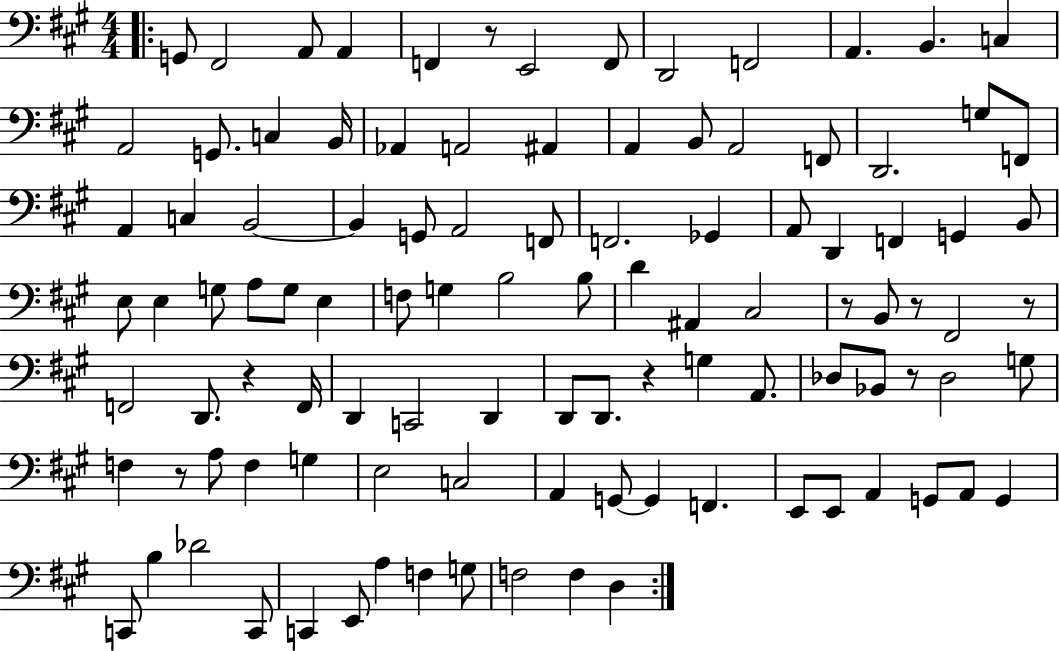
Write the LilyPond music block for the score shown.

{
  \clef bass
  \numericTimeSignature
  \time 4/4
  \key a \major
  \repeat volta 2 { \bar ".|:" g,8 fis,2 a,8 a,4 | f,4 r8 e,2 f,8 | d,2 f,2 | a,4. b,4. c4 | \break a,2 g,8. c4 b,16 | aes,4 a,2 ais,4 | a,4 b,8 a,2 f,8 | d,2. g8 f,8 | \break a,4 c4 b,2~ | b,4 g,8 a,2 f,8 | f,2. ges,4 | a,8 d,4 f,4 g,4 b,8 | \break e8 e4 g8 a8 g8 e4 | f8 g4 b2 b8 | d'4 ais,4 cis2 | r8 b,8 r8 fis,2 r8 | \break f,2 d,8. r4 f,16 | d,4 c,2 d,4 | d,8 d,8. r4 g4 a,8. | des8 bes,8 r8 des2 g8 | \break f4 r8 a8 f4 g4 | e2 c2 | a,4 g,8~ g,4 f,4. | e,8 e,8 a,4 g,8 a,8 g,4 | \break c,8 b4 des'2 c,8 | c,4 e,8 a4 f4 g8 | f2 f4 d4 | }
}